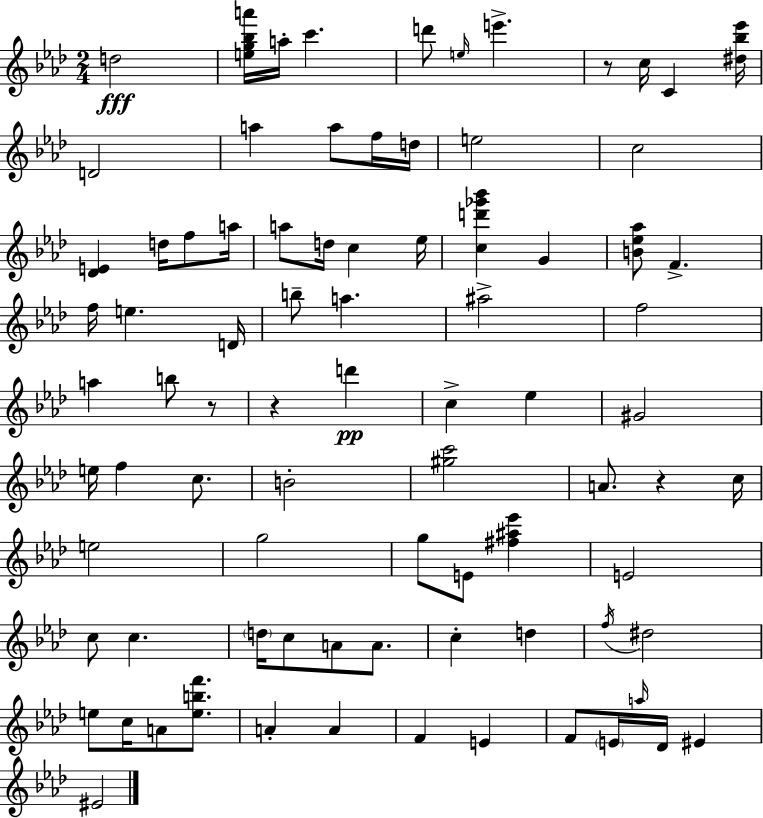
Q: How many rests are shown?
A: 4